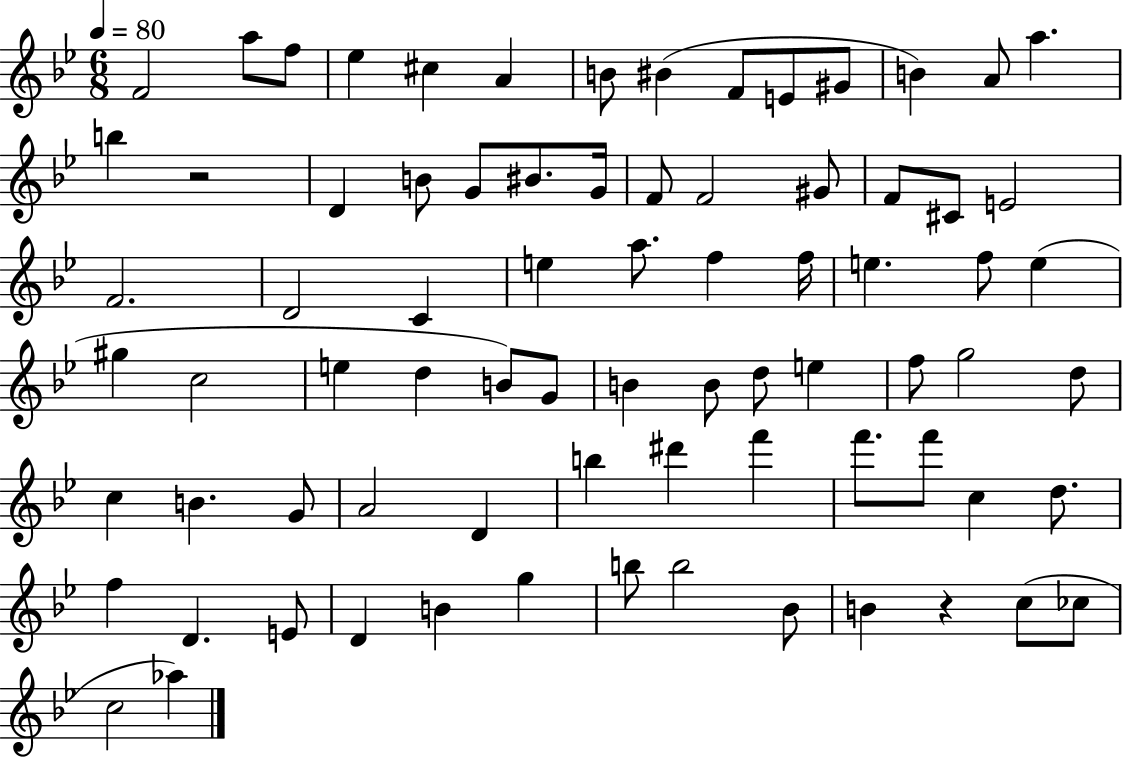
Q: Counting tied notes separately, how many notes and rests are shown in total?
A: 77